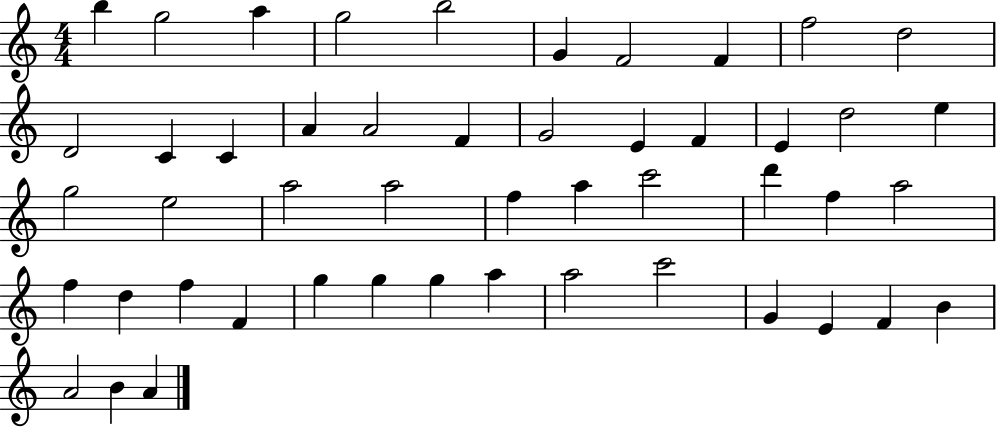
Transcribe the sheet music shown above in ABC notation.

X:1
T:
M:4/4
L:1/8
K:C
b2 g4 a2 | g4 b4 | G2 F4 F2 | f4 d4 |
D4 C2 C2 | A2 A4 F2 | G4 E2 F2 | E2 d4 e2 |
g4 e4 | a4 a4 | f2 a2 c'4 | d'2 f2 a4 |
f2 d2 f2 F2 | g2 g2 g2 a2 | a4 c'4 | G2 E2 F2 B2 |
A4 B2 A2 |]